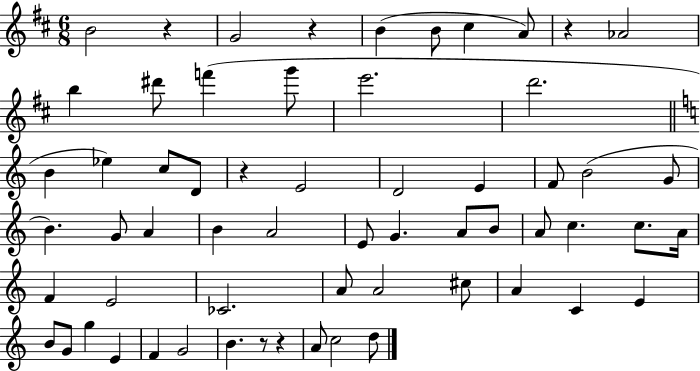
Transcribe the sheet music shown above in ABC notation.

X:1
T:
M:6/8
L:1/8
K:D
B4 z2 | G4 z2 | (B2 B c2 A) | z2 _A4 |
b2 ^d' (=f'2 g' | e'6 | d'6 ||
K:C
B2 _e2) c D | z2 E4 | D4 E2 | F (B4 G |
B3) G A2 | B2 A4 | E G3 A B | A c3 c3/2 A/2 |
F2 E4 | _C6 | A A4 ^c | A2 C2 E2 |
B G g2 E2 | F2 G4 | B3 z z2 | A c4 d |]